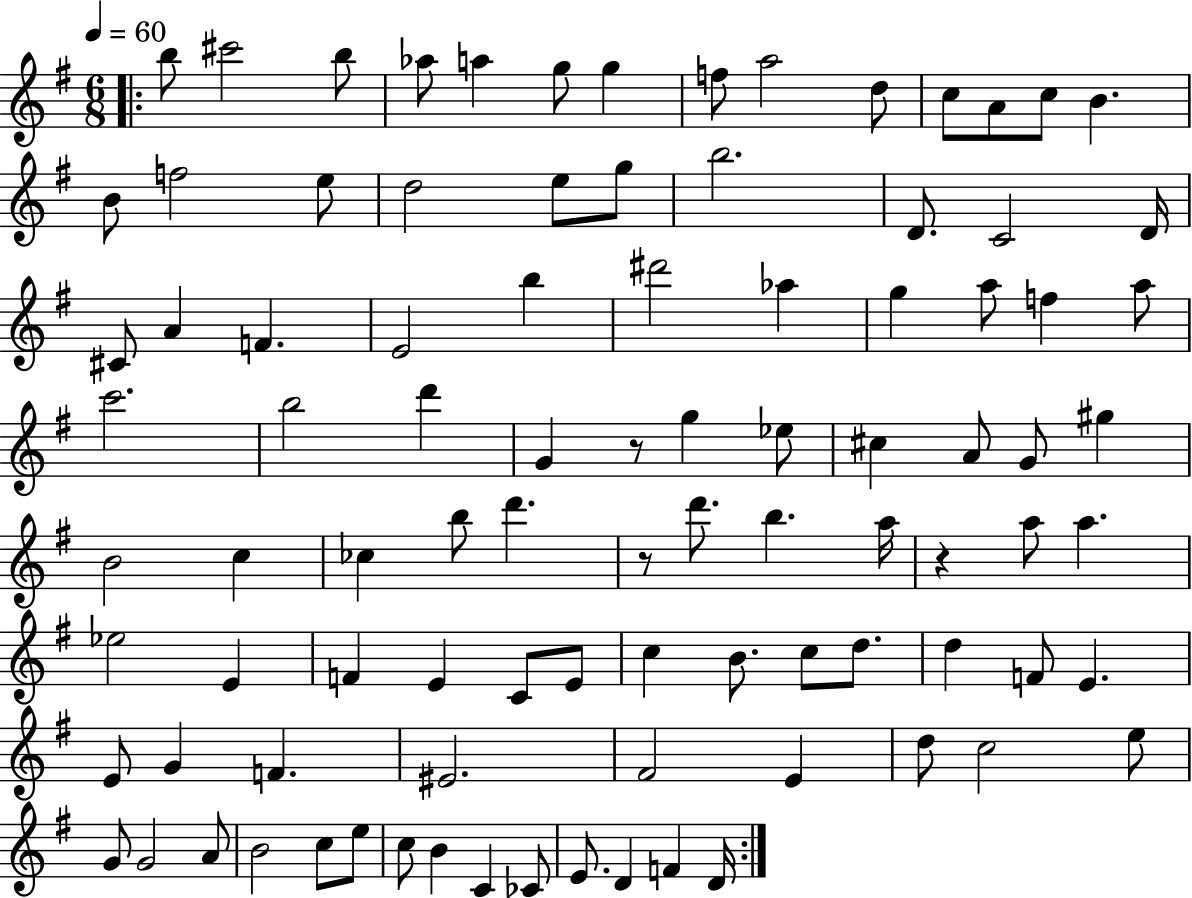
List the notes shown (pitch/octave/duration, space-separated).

B5/e C#6/h B5/e Ab5/e A5/q G5/e G5/q F5/e A5/h D5/e C5/e A4/e C5/e B4/q. B4/e F5/h E5/e D5/h E5/e G5/e B5/h. D4/e. C4/h D4/s C#4/e A4/q F4/q. E4/h B5/q D#6/h Ab5/q G5/q A5/e F5/q A5/e C6/h. B5/h D6/q G4/q R/e G5/q Eb5/e C#5/q A4/e G4/e G#5/q B4/h C5/q Cb5/q B5/e D6/q. R/e D6/e. B5/q. A5/s R/q A5/e A5/q. Eb5/h E4/q F4/q E4/q C4/e E4/e C5/q B4/e. C5/e D5/e. D5/q F4/e E4/q. E4/e G4/q F4/q. E#4/h. F#4/h E4/q D5/e C5/h E5/e G4/e G4/h A4/e B4/h C5/e E5/e C5/e B4/q C4/q Cb4/e E4/e. D4/q F4/q D4/s